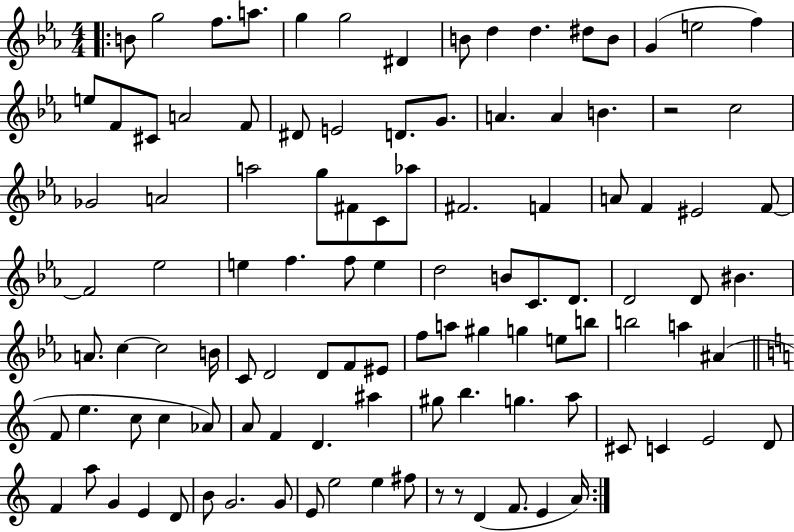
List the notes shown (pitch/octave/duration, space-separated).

B4/e G5/h F5/e. A5/e. G5/q G5/h D#4/q B4/e D5/q D5/q. D#5/e B4/e G4/q E5/h F5/q E5/e F4/e C#4/e A4/h F4/e D#4/e E4/h D4/e. G4/e. A4/q. A4/q B4/q. R/h C5/h Gb4/h A4/h A5/h G5/e F#4/e C4/e Ab5/e F#4/h. F4/q A4/e F4/q E#4/h F4/e F4/h Eb5/h E5/q F5/q. F5/e E5/q D5/h B4/e C4/e. D4/e. D4/h D4/e B#4/q. A4/e. C5/q C5/h B4/s C4/e D4/h D4/e F4/e E#4/e F5/e A5/e G#5/q G5/q E5/e B5/e B5/h A5/q A#4/q F4/e E5/q. C5/e C5/q Ab4/e A4/e F4/q D4/q. A#5/q G#5/e B5/q. G5/q. A5/e C#4/e C4/q E4/h D4/e F4/q A5/e G4/q E4/q D4/e B4/e G4/h. G4/e E4/e E5/h E5/q F#5/e R/e R/e D4/q F4/e. E4/q A4/s